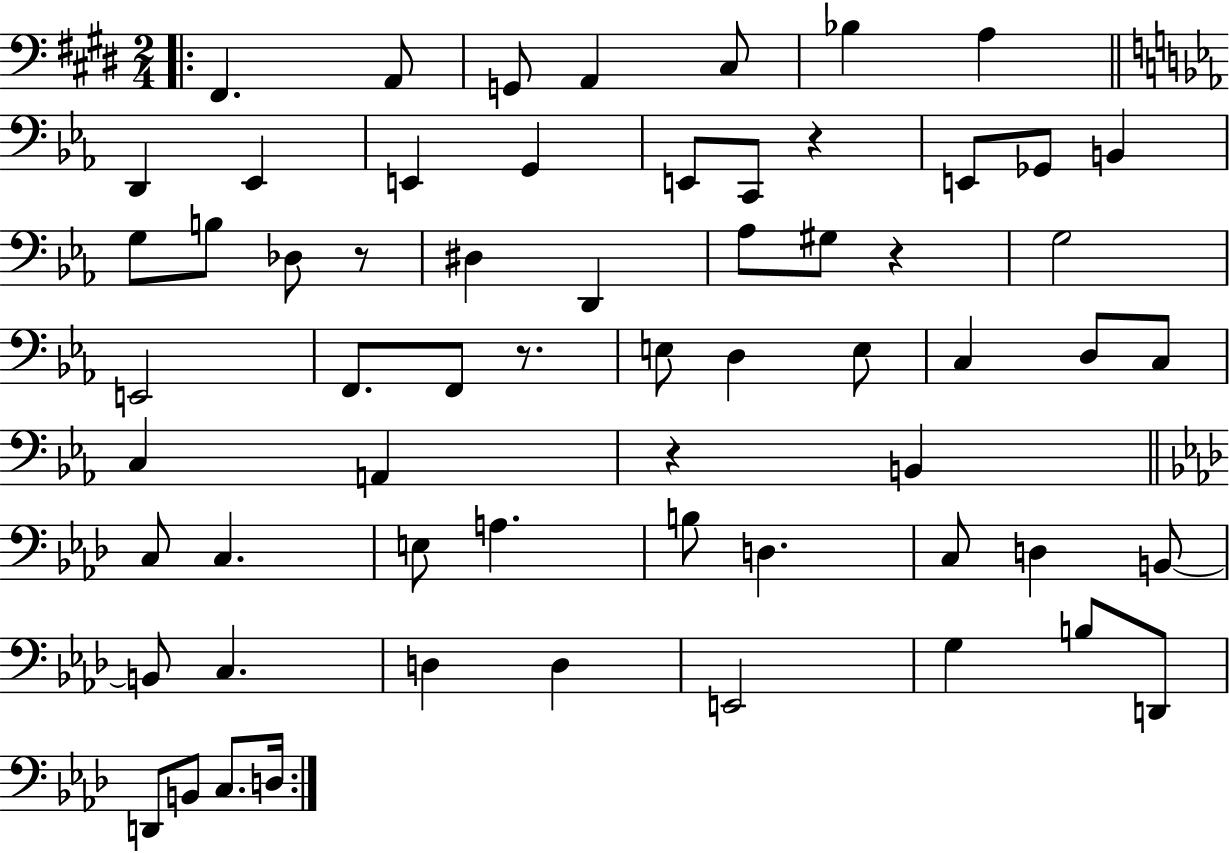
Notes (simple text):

F#2/q. A2/e G2/e A2/q C#3/e Bb3/q A3/q D2/q Eb2/q E2/q G2/q E2/e C2/e R/q E2/e Gb2/e B2/q G3/e B3/e Db3/e R/e D#3/q D2/q Ab3/e G#3/e R/q G3/h E2/h F2/e. F2/e R/e. E3/e D3/q E3/e C3/q D3/e C3/e C3/q A2/q R/q B2/q C3/e C3/q. E3/e A3/q. B3/e D3/q. C3/e D3/q B2/e B2/e C3/q. D3/q D3/q E2/h G3/q B3/e D2/e D2/e B2/e C3/e. D3/s